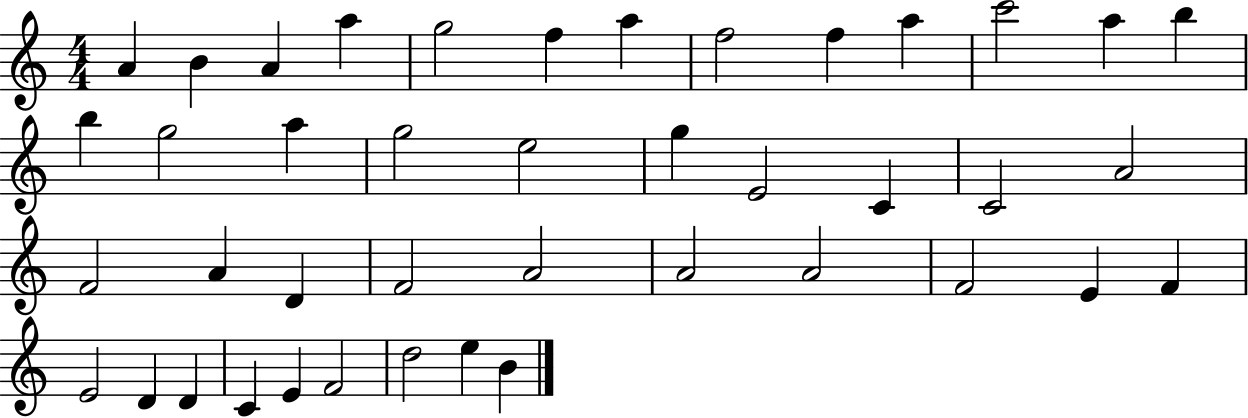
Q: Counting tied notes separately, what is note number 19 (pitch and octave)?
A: G5